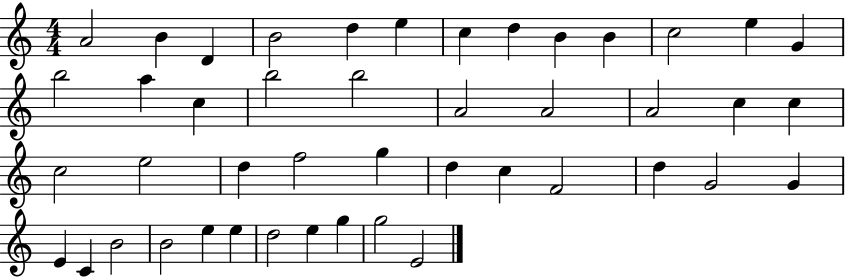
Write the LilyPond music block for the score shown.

{
  \clef treble
  \numericTimeSignature
  \time 4/4
  \key c \major
  a'2 b'4 d'4 | b'2 d''4 e''4 | c''4 d''4 b'4 b'4 | c''2 e''4 g'4 | \break b''2 a''4 c''4 | b''2 b''2 | a'2 a'2 | a'2 c''4 c''4 | \break c''2 e''2 | d''4 f''2 g''4 | d''4 c''4 f'2 | d''4 g'2 g'4 | \break e'4 c'4 b'2 | b'2 e''4 e''4 | d''2 e''4 g''4 | g''2 e'2 | \break \bar "|."
}